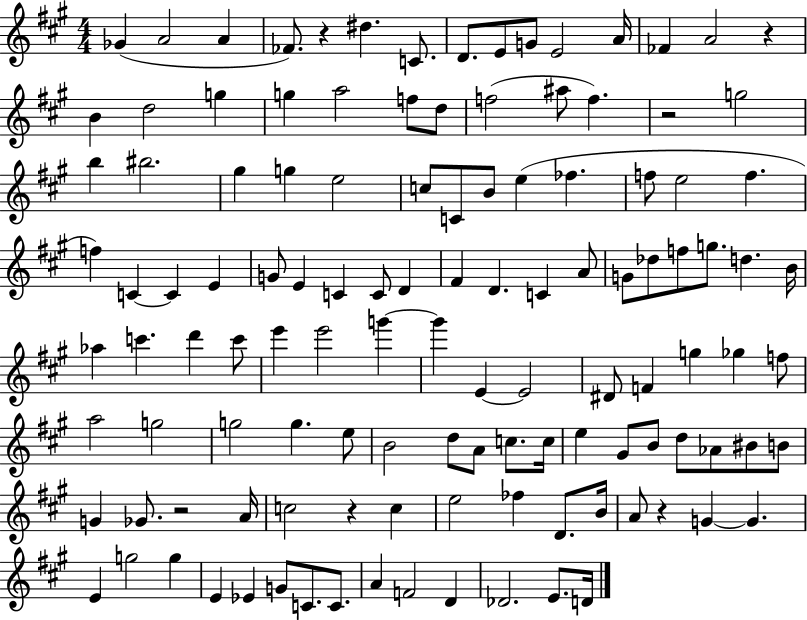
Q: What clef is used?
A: treble